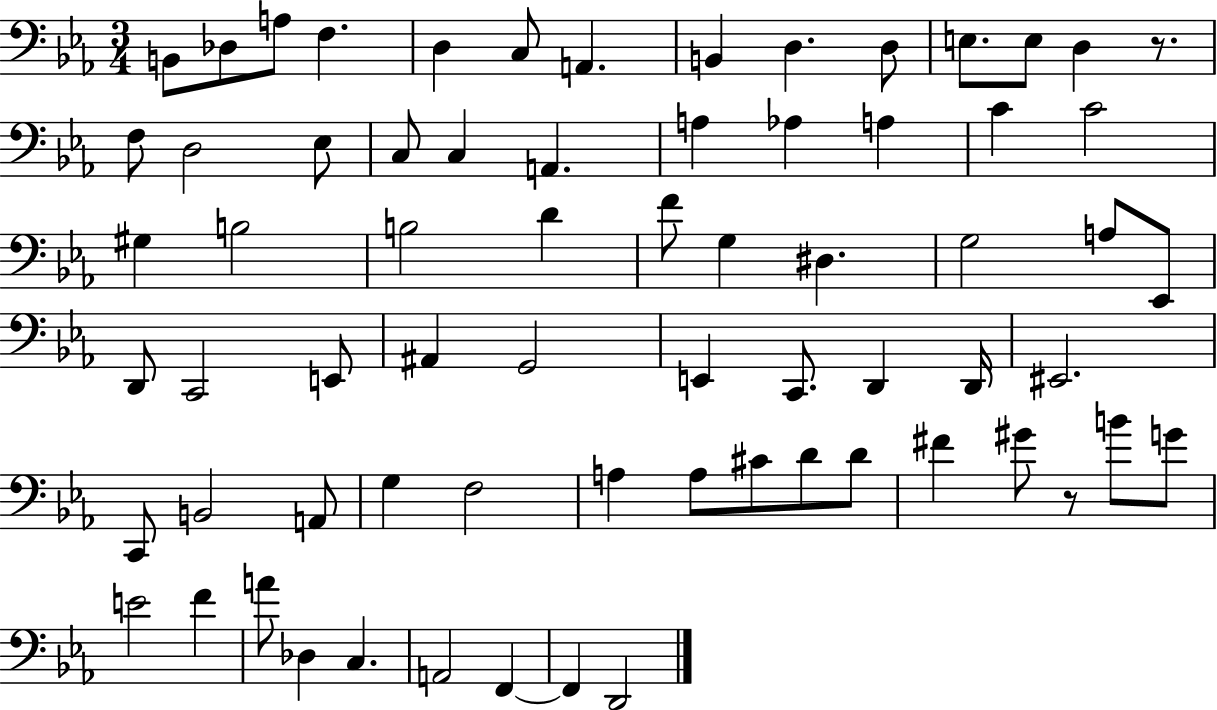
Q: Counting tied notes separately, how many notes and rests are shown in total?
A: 69